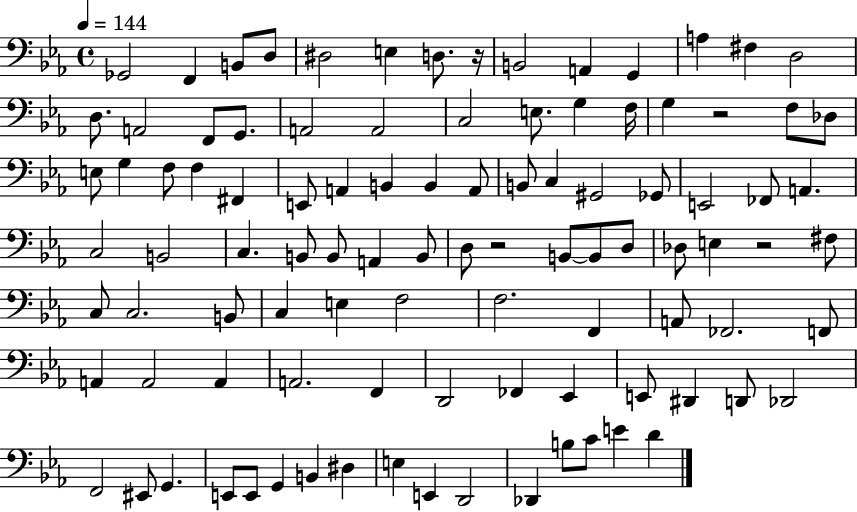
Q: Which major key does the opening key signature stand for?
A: Eb major